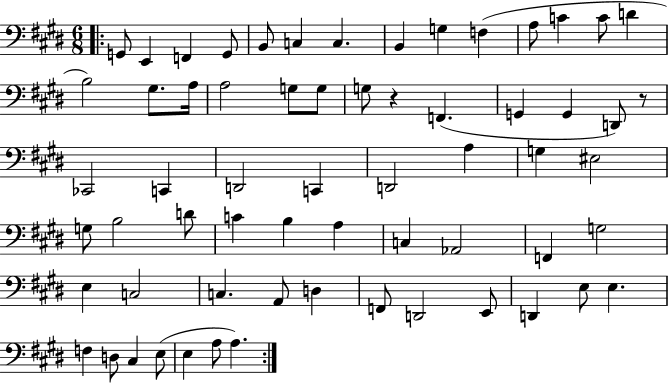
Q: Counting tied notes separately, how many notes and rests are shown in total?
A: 63